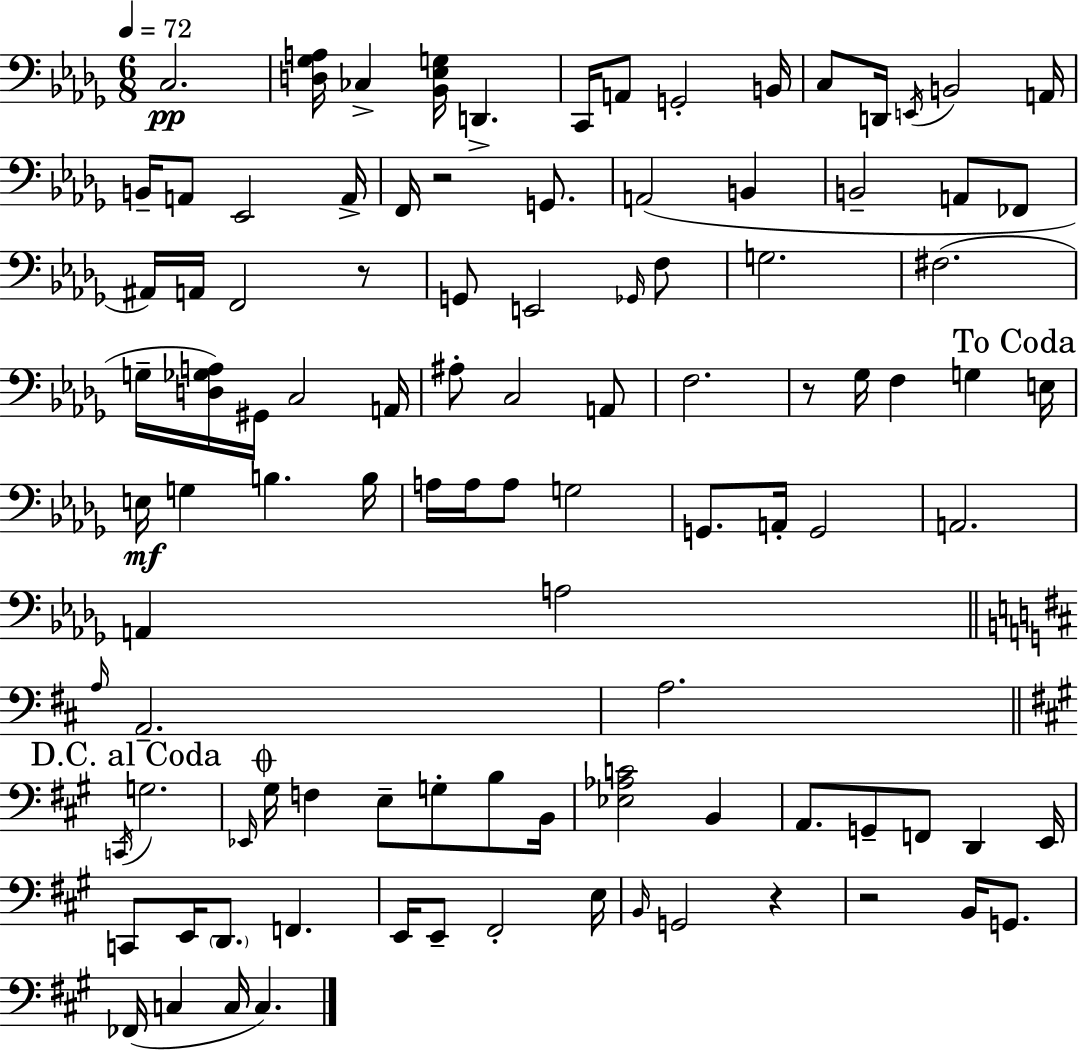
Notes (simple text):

C3/h. [D3,Gb3,A3]/s Cb3/q [Bb2,Eb3,G3]/s D2/q. C2/s A2/e G2/h B2/s C3/e D2/s {E2/s} B2/h A2/s B2/s A2/e Eb2/h A2/s F2/s R/h G2/e. A2/h B2/q B2/h A2/e Fb2/e A#2/s A2/s F2/h R/e G2/e E2/h {Gb2/s} F3/e G3/h. F#3/h. G3/s [D3,Gb3,A3]/s G#2/s C3/h A2/s A#3/e C3/h A2/e F3/h. R/e Gb3/s F3/q G3/q E3/s E3/s G3/q B3/q. B3/s A3/s A3/s A3/e G3/h G2/e. A2/s G2/h A2/h. A2/q A3/h {A3/s} A2/h. A3/h. {C2/s} G3/h. {Eb2/s} G#3/s F3/q E3/e G3/e B3/e B2/s [Eb3,Ab3,C4]/h B2/q A2/e. G2/e F2/e D2/q E2/s C2/e E2/s D2/e. F2/q. E2/s E2/e F#2/h E3/s {B2/s} G2/h R/q R/h B2/s G2/e. Fb2/s C3/q C3/s C3/q.